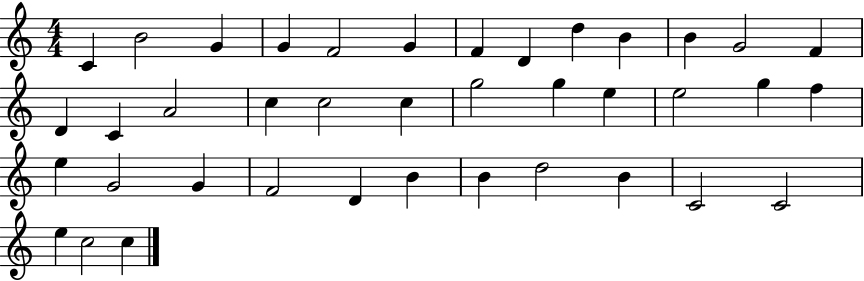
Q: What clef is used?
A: treble